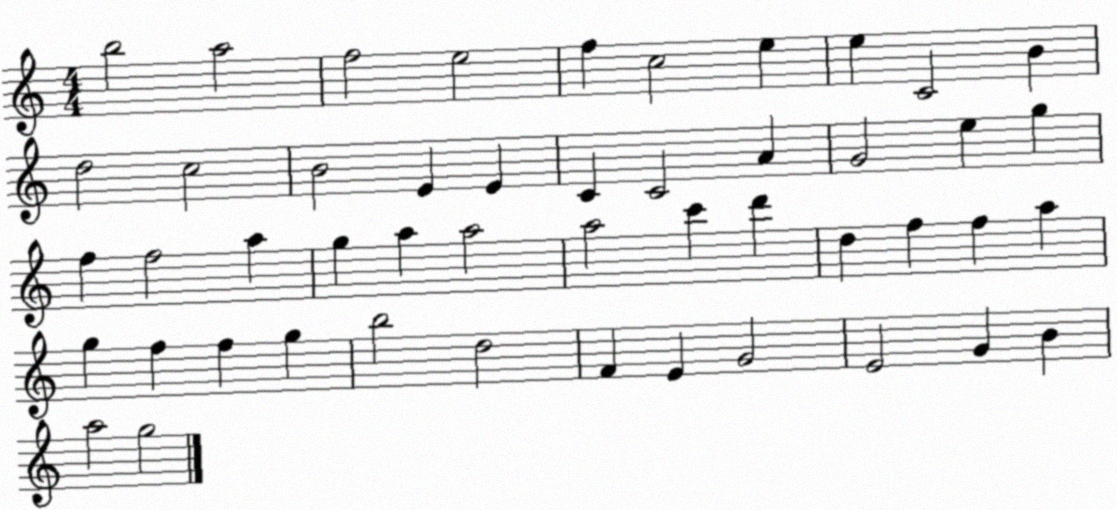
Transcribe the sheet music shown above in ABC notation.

X:1
T:
M:4/4
L:1/8
K:C
b4 a4 | f4 e4 | f2 c4 e2 | e2 C4 B2 |
d4 c4 | B4 E2 E2 | C2 C4 A2 | G4 e2 g2 |
f2 f4 a2 | g2 a2 a4 | a4 c'2 d'2 | d2 f2 f2 a2 |
g2 f2 f2 g2 | b4 d4 | F2 E2 G4 | E4 G2 B2 |
a4 g4 |]